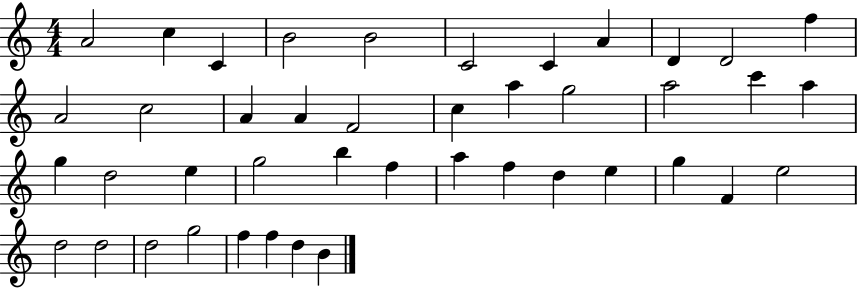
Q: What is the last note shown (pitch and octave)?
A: B4